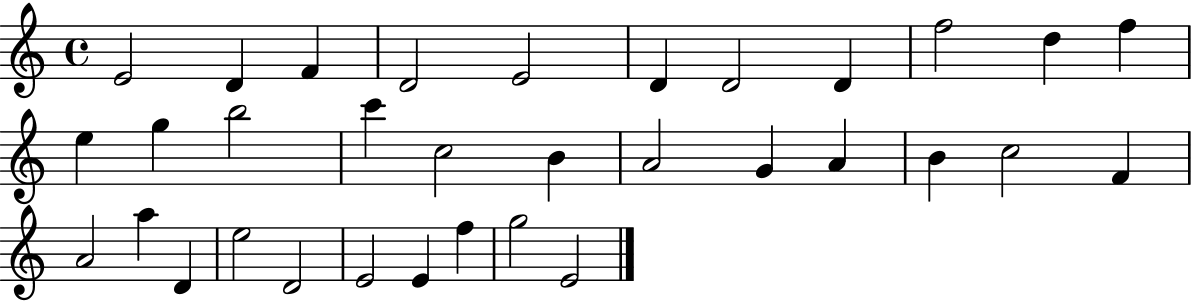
E4/h D4/q F4/q D4/h E4/h D4/q D4/h D4/q F5/h D5/q F5/q E5/q G5/q B5/h C6/q C5/h B4/q A4/h G4/q A4/q B4/q C5/h F4/q A4/h A5/q D4/q E5/h D4/h E4/h E4/q F5/q G5/h E4/h